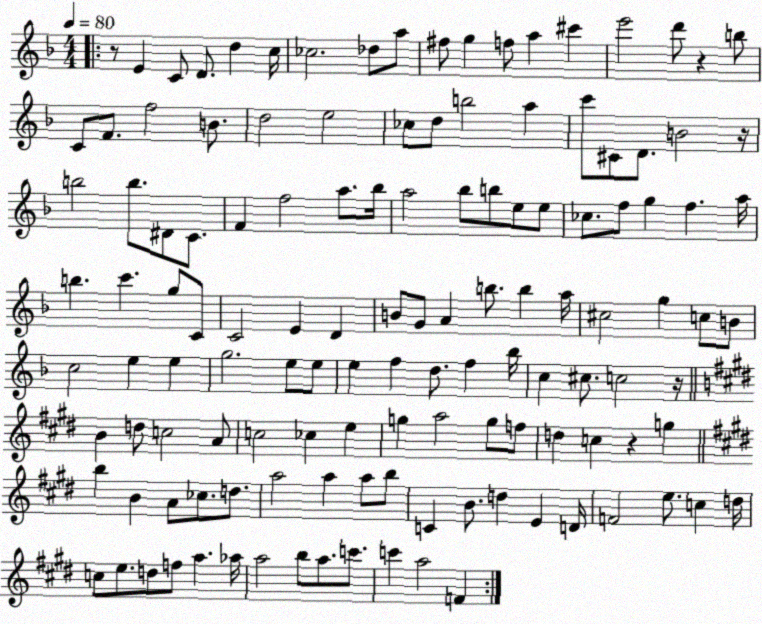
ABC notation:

X:1
T:
M:4/4
L:1/8
Q:1/4=80
K:F
|: z E2 C D3/2 d2 c/2 | _c6 _d a | ^f g2 =f a2 ^c'2 | e'4 d' z2 =b |
C F3/2 f4 =B3/2 | d4 e4 | _c d =b4 a2 | c' ^C D3/2 =B4 z/2 |
=b4 =b3/2 ^D C3/2 | F2 f4 a3/2 b/2 | a4 b =b e e | _c3/2 f g2 f3 a/2 |
=b3 c'3 g C | C4 E2 D2 | =B G A2 =b3/2 =b2 a/2 | ^c4 g2 =c =B |
c4 e2 e2 | g6 e e | e2 f2 d3/2 f2 b/2 | c2 ^c3/2 =c4 z/2 ||
K:E
B2 =d =c4 A | =c4 _c2 e2 | =g2 a4 =g =f | =d2 =c2 z2 =g2 ||
K:E
b2 B2 A _c3/2 =d3/2 | a4 a2 a b | =C2 B3/2 =d2 E2 =D/2 | =F4 e3/2 =c2 =d/2 |
=c e3/2 =d =f a3 _a/2 | a4 b a3/2 =c'3/2 | =c'2 a4 =F2 :|